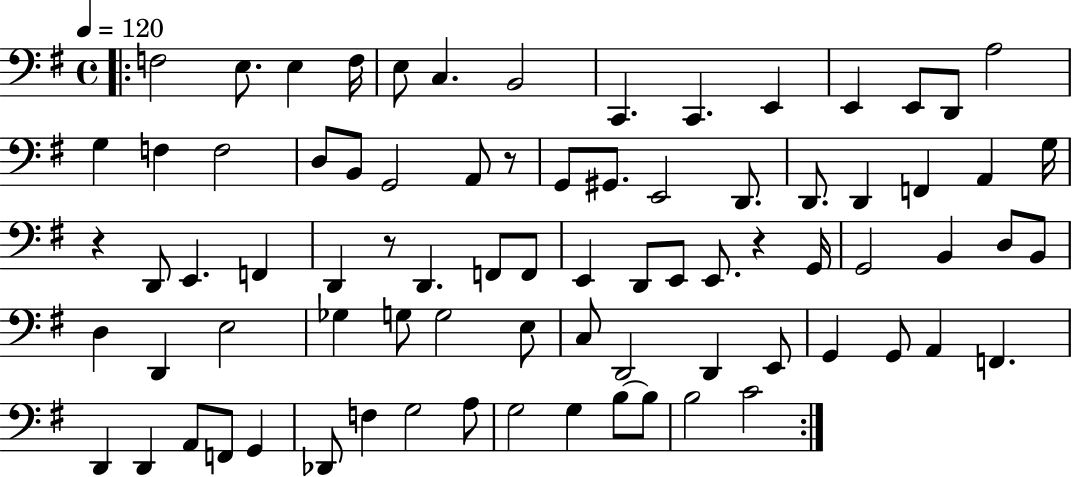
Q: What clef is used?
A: bass